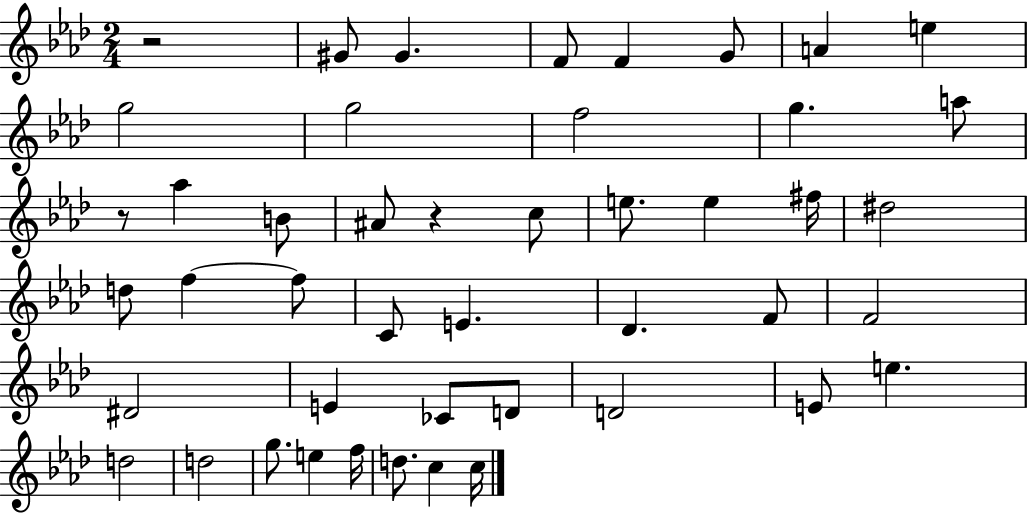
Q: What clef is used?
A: treble